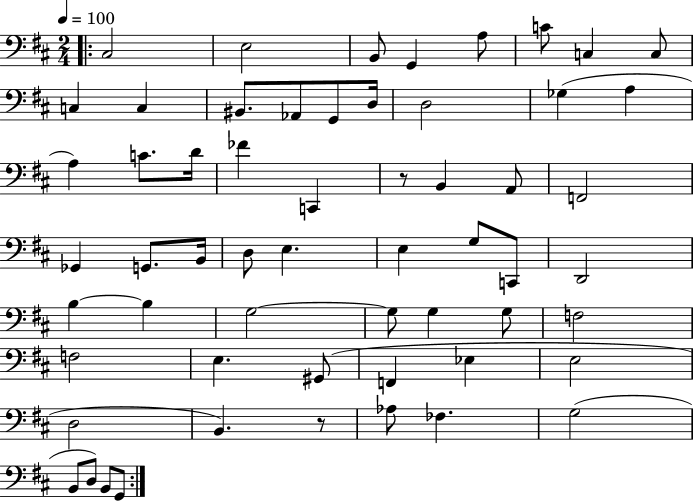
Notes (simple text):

C#3/h E3/h B2/e G2/q A3/e C4/e C3/q C3/e C3/q C3/q B#2/e. Ab2/e G2/e D3/s D3/h Gb3/q A3/q A3/q C4/e. D4/s Fb4/q C2/q R/e B2/q A2/e F2/h Gb2/q G2/e. B2/s D3/e E3/q. E3/q G3/e C2/e D2/h B3/q B3/q G3/h G3/e G3/q G3/e F3/h F3/h E3/q. G#2/e F2/q Eb3/q E3/h D3/h B2/q. R/e Ab3/e Fb3/q. G3/h B2/e D3/e B2/e G2/e